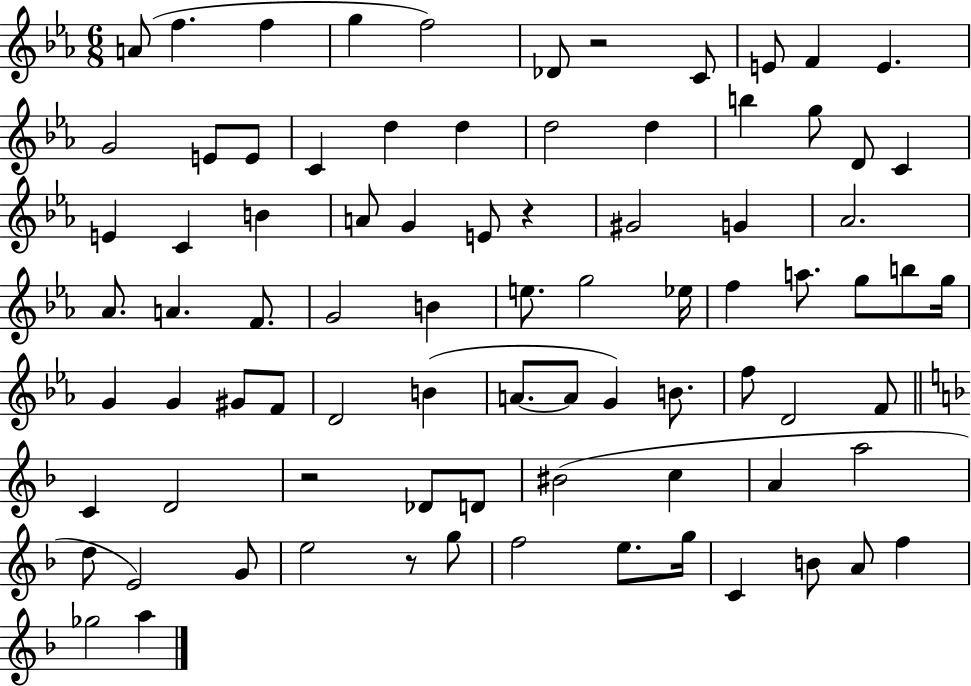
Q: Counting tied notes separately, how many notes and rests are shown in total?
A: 83